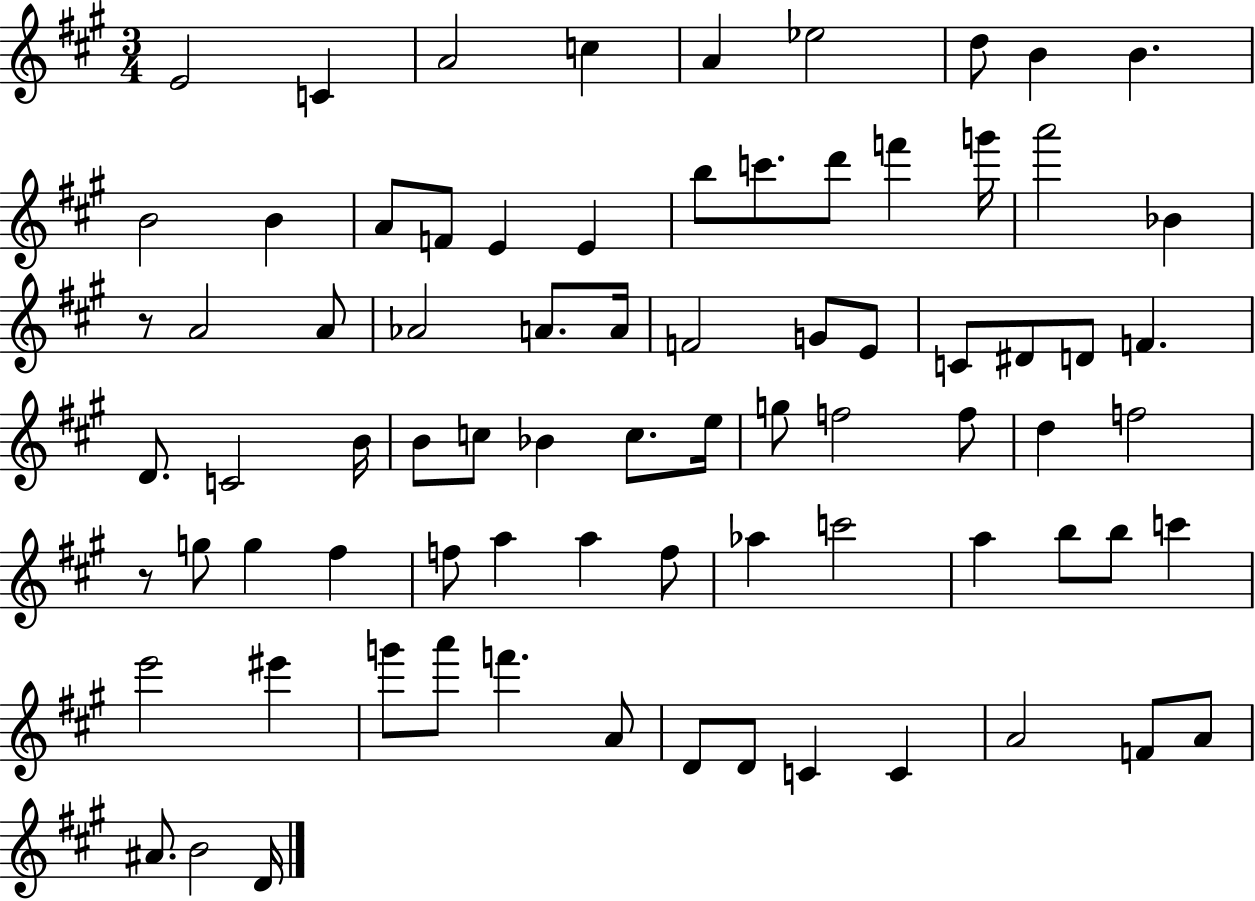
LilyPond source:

{
  \clef treble
  \numericTimeSignature
  \time 3/4
  \key a \major
  e'2 c'4 | a'2 c''4 | a'4 ees''2 | d''8 b'4 b'4. | \break b'2 b'4 | a'8 f'8 e'4 e'4 | b''8 c'''8. d'''8 f'''4 g'''16 | a'''2 bes'4 | \break r8 a'2 a'8 | aes'2 a'8. a'16 | f'2 g'8 e'8 | c'8 dis'8 d'8 f'4. | \break d'8. c'2 b'16 | b'8 c''8 bes'4 c''8. e''16 | g''8 f''2 f''8 | d''4 f''2 | \break r8 g''8 g''4 fis''4 | f''8 a''4 a''4 f''8 | aes''4 c'''2 | a''4 b''8 b''8 c'''4 | \break e'''2 eis'''4 | g'''8 a'''8 f'''4. a'8 | d'8 d'8 c'4 c'4 | a'2 f'8 a'8 | \break ais'8. b'2 d'16 | \bar "|."
}